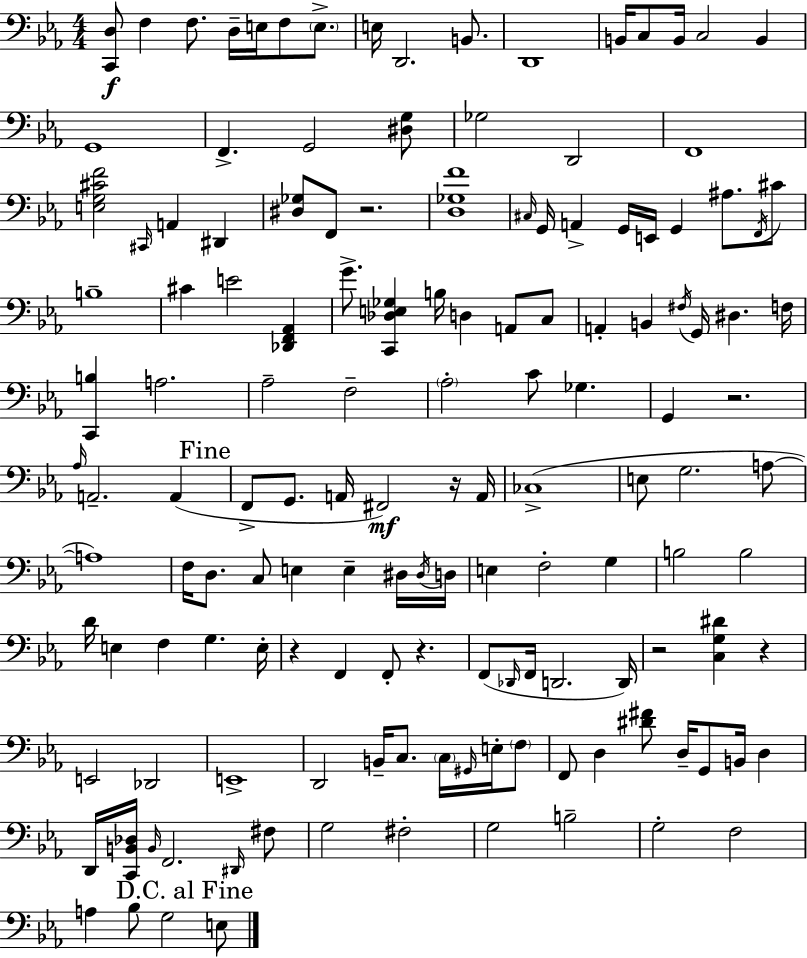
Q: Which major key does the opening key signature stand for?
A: Eb major